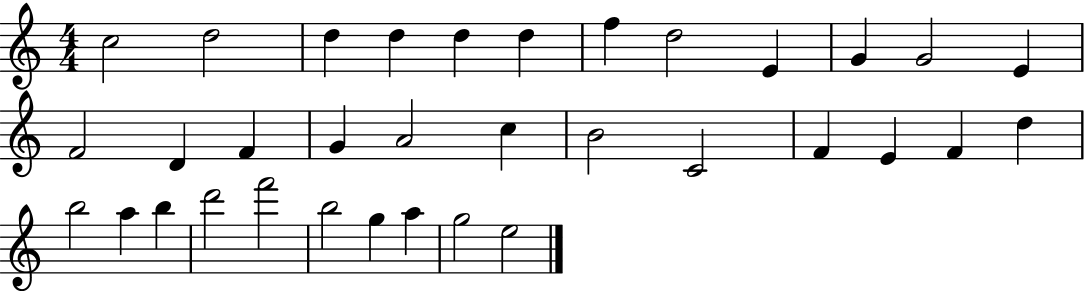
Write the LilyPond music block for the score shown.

{
  \clef treble
  \numericTimeSignature
  \time 4/4
  \key c \major
  c''2 d''2 | d''4 d''4 d''4 d''4 | f''4 d''2 e'4 | g'4 g'2 e'4 | \break f'2 d'4 f'4 | g'4 a'2 c''4 | b'2 c'2 | f'4 e'4 f'4 d''4 | \break b''2 a''4 b''4 | d'''2 f'''2 | b''2 g''4 a''4 | g''2 e''2 | \break \bar "|."
}